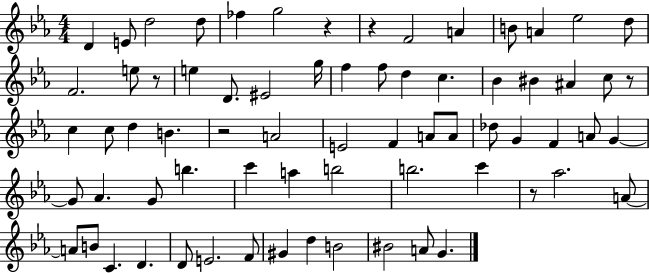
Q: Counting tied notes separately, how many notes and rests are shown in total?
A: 70